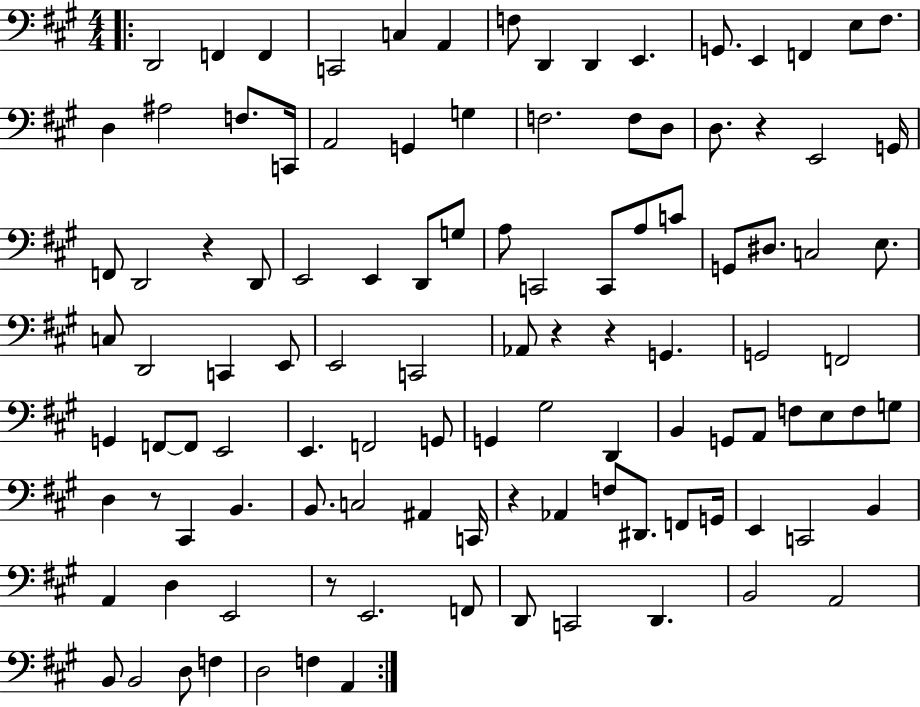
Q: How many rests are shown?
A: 7